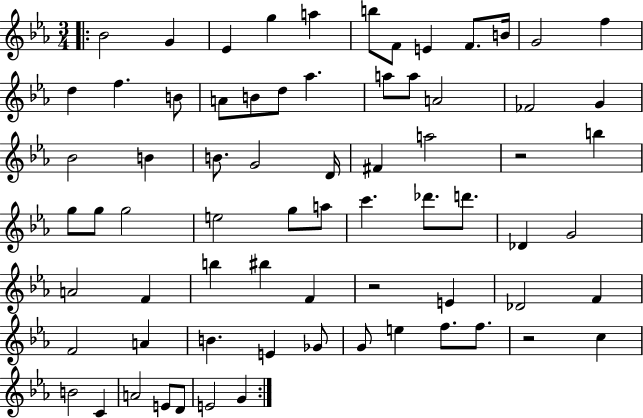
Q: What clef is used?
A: treble